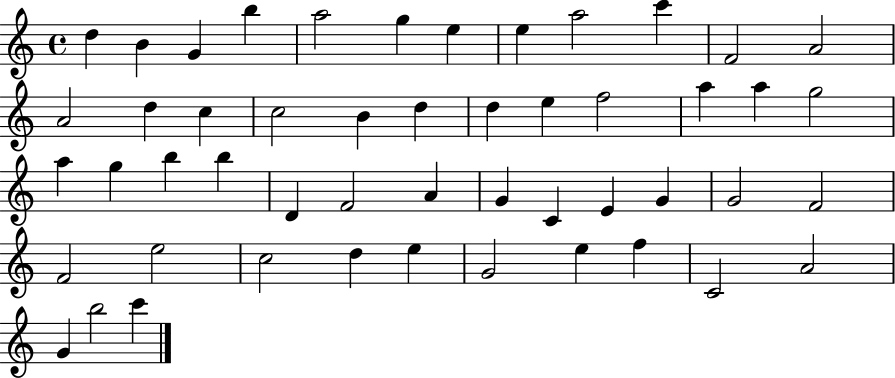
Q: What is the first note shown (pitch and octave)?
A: D5